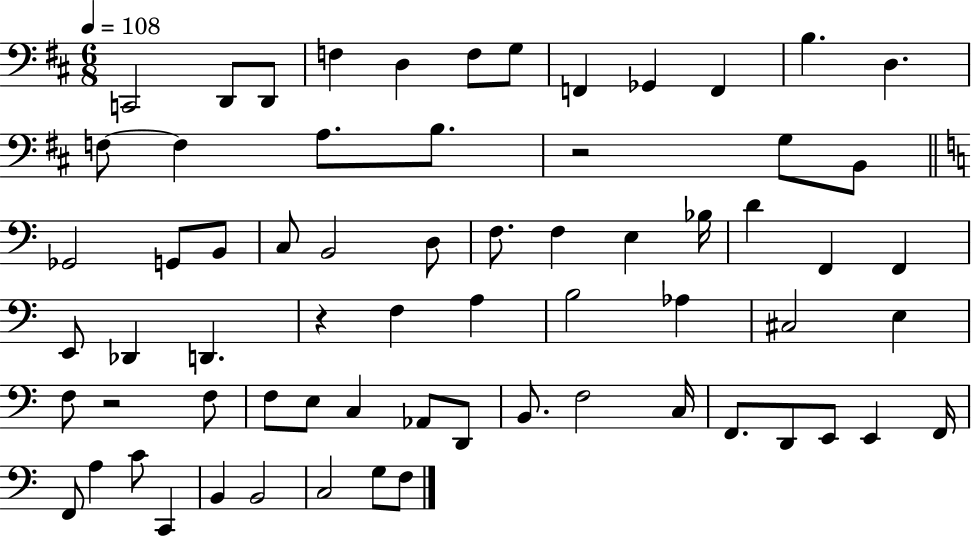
{
  \clef bass
  \numericTimeSignature
  \time 6/8
  \key d \major
  \tempo 4 = 108
  c,2 d,8 d,8 | f4 d4 f8 g8 | f,4 ges,4 f,4 | b4. d4. | \break f8~ f4 a8. b8. | r2 g8 b,8 | \bar "||" \break \key a \minor ges,2 g,8 b,8 | c8 b,2 d8 | f8. f4 e4 bes16 | d'4 f,4 f,4 | \break e,8 des,4 d,4. | r4 f4 a4 | b2 aes4 | cis2 e4 | \break f8 r2 f8 | f8 e8 c4 aes,8 d,8 | b,8. f2 c16 | f,8. d,8 e,8 e,4 f,16 | \break f,8 a4 c'8 c,4 | b,4 b,2 | c2 g8 f8 | \bar "|."
}